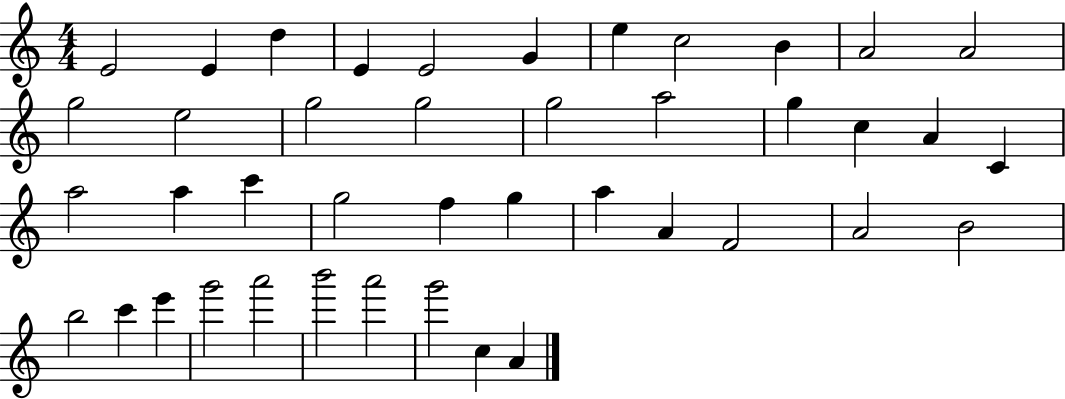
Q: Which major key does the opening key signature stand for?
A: C major